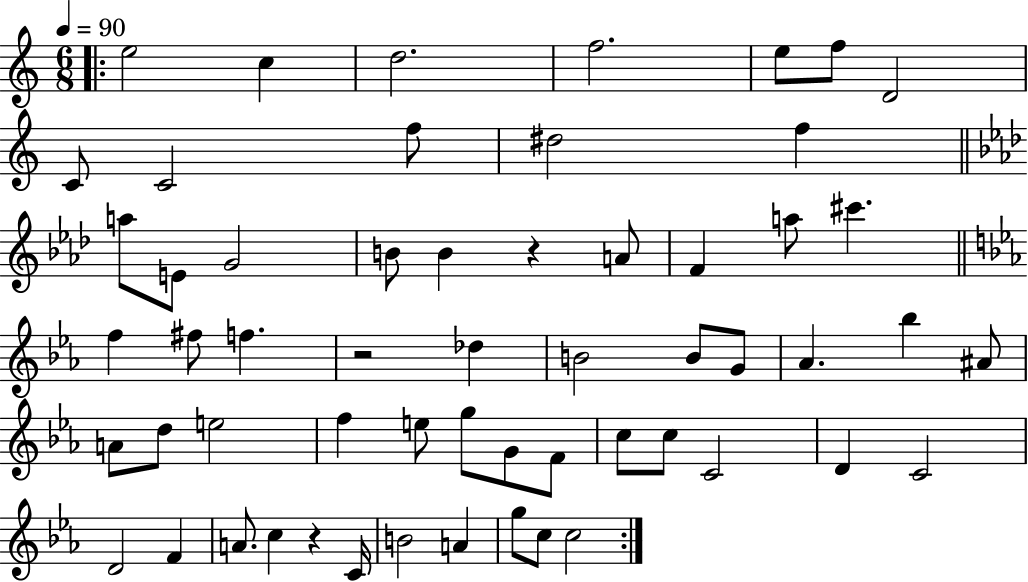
{
  \clef treble
  \numericTimeSignature
  \time 6/8
  \key c \major
  \tempo 4 = 90
  \repeat volta 2 { \bar ".|:" e''2 c''4 | d''2. | f''2. | e''8 f''8 d'2 | \break c'8 c'2 f''8 | dis''2 f''4 | \bar "||" \break \key f \minor a''8 e'8 g'2 | b'8 b'4 r4 a'8 | f'4 a''8 cis'''4. | \bar "||" \break \key ees \major f''4 fis''8 f''4. | r2 des''4 | b'2 b'8 g'8 | aes'4. bes''4 ais'8 | \break a'8 d''8 e''2 | f''4 e''8 g''8 g'8 f'8 | c''8 c''8 c'2 | d'4 c'2 | \break d'2 f'4 | a'8. c''4 r4 c'16 | b'2 a'4 | g''8 c''8 c''2 | \break }
}